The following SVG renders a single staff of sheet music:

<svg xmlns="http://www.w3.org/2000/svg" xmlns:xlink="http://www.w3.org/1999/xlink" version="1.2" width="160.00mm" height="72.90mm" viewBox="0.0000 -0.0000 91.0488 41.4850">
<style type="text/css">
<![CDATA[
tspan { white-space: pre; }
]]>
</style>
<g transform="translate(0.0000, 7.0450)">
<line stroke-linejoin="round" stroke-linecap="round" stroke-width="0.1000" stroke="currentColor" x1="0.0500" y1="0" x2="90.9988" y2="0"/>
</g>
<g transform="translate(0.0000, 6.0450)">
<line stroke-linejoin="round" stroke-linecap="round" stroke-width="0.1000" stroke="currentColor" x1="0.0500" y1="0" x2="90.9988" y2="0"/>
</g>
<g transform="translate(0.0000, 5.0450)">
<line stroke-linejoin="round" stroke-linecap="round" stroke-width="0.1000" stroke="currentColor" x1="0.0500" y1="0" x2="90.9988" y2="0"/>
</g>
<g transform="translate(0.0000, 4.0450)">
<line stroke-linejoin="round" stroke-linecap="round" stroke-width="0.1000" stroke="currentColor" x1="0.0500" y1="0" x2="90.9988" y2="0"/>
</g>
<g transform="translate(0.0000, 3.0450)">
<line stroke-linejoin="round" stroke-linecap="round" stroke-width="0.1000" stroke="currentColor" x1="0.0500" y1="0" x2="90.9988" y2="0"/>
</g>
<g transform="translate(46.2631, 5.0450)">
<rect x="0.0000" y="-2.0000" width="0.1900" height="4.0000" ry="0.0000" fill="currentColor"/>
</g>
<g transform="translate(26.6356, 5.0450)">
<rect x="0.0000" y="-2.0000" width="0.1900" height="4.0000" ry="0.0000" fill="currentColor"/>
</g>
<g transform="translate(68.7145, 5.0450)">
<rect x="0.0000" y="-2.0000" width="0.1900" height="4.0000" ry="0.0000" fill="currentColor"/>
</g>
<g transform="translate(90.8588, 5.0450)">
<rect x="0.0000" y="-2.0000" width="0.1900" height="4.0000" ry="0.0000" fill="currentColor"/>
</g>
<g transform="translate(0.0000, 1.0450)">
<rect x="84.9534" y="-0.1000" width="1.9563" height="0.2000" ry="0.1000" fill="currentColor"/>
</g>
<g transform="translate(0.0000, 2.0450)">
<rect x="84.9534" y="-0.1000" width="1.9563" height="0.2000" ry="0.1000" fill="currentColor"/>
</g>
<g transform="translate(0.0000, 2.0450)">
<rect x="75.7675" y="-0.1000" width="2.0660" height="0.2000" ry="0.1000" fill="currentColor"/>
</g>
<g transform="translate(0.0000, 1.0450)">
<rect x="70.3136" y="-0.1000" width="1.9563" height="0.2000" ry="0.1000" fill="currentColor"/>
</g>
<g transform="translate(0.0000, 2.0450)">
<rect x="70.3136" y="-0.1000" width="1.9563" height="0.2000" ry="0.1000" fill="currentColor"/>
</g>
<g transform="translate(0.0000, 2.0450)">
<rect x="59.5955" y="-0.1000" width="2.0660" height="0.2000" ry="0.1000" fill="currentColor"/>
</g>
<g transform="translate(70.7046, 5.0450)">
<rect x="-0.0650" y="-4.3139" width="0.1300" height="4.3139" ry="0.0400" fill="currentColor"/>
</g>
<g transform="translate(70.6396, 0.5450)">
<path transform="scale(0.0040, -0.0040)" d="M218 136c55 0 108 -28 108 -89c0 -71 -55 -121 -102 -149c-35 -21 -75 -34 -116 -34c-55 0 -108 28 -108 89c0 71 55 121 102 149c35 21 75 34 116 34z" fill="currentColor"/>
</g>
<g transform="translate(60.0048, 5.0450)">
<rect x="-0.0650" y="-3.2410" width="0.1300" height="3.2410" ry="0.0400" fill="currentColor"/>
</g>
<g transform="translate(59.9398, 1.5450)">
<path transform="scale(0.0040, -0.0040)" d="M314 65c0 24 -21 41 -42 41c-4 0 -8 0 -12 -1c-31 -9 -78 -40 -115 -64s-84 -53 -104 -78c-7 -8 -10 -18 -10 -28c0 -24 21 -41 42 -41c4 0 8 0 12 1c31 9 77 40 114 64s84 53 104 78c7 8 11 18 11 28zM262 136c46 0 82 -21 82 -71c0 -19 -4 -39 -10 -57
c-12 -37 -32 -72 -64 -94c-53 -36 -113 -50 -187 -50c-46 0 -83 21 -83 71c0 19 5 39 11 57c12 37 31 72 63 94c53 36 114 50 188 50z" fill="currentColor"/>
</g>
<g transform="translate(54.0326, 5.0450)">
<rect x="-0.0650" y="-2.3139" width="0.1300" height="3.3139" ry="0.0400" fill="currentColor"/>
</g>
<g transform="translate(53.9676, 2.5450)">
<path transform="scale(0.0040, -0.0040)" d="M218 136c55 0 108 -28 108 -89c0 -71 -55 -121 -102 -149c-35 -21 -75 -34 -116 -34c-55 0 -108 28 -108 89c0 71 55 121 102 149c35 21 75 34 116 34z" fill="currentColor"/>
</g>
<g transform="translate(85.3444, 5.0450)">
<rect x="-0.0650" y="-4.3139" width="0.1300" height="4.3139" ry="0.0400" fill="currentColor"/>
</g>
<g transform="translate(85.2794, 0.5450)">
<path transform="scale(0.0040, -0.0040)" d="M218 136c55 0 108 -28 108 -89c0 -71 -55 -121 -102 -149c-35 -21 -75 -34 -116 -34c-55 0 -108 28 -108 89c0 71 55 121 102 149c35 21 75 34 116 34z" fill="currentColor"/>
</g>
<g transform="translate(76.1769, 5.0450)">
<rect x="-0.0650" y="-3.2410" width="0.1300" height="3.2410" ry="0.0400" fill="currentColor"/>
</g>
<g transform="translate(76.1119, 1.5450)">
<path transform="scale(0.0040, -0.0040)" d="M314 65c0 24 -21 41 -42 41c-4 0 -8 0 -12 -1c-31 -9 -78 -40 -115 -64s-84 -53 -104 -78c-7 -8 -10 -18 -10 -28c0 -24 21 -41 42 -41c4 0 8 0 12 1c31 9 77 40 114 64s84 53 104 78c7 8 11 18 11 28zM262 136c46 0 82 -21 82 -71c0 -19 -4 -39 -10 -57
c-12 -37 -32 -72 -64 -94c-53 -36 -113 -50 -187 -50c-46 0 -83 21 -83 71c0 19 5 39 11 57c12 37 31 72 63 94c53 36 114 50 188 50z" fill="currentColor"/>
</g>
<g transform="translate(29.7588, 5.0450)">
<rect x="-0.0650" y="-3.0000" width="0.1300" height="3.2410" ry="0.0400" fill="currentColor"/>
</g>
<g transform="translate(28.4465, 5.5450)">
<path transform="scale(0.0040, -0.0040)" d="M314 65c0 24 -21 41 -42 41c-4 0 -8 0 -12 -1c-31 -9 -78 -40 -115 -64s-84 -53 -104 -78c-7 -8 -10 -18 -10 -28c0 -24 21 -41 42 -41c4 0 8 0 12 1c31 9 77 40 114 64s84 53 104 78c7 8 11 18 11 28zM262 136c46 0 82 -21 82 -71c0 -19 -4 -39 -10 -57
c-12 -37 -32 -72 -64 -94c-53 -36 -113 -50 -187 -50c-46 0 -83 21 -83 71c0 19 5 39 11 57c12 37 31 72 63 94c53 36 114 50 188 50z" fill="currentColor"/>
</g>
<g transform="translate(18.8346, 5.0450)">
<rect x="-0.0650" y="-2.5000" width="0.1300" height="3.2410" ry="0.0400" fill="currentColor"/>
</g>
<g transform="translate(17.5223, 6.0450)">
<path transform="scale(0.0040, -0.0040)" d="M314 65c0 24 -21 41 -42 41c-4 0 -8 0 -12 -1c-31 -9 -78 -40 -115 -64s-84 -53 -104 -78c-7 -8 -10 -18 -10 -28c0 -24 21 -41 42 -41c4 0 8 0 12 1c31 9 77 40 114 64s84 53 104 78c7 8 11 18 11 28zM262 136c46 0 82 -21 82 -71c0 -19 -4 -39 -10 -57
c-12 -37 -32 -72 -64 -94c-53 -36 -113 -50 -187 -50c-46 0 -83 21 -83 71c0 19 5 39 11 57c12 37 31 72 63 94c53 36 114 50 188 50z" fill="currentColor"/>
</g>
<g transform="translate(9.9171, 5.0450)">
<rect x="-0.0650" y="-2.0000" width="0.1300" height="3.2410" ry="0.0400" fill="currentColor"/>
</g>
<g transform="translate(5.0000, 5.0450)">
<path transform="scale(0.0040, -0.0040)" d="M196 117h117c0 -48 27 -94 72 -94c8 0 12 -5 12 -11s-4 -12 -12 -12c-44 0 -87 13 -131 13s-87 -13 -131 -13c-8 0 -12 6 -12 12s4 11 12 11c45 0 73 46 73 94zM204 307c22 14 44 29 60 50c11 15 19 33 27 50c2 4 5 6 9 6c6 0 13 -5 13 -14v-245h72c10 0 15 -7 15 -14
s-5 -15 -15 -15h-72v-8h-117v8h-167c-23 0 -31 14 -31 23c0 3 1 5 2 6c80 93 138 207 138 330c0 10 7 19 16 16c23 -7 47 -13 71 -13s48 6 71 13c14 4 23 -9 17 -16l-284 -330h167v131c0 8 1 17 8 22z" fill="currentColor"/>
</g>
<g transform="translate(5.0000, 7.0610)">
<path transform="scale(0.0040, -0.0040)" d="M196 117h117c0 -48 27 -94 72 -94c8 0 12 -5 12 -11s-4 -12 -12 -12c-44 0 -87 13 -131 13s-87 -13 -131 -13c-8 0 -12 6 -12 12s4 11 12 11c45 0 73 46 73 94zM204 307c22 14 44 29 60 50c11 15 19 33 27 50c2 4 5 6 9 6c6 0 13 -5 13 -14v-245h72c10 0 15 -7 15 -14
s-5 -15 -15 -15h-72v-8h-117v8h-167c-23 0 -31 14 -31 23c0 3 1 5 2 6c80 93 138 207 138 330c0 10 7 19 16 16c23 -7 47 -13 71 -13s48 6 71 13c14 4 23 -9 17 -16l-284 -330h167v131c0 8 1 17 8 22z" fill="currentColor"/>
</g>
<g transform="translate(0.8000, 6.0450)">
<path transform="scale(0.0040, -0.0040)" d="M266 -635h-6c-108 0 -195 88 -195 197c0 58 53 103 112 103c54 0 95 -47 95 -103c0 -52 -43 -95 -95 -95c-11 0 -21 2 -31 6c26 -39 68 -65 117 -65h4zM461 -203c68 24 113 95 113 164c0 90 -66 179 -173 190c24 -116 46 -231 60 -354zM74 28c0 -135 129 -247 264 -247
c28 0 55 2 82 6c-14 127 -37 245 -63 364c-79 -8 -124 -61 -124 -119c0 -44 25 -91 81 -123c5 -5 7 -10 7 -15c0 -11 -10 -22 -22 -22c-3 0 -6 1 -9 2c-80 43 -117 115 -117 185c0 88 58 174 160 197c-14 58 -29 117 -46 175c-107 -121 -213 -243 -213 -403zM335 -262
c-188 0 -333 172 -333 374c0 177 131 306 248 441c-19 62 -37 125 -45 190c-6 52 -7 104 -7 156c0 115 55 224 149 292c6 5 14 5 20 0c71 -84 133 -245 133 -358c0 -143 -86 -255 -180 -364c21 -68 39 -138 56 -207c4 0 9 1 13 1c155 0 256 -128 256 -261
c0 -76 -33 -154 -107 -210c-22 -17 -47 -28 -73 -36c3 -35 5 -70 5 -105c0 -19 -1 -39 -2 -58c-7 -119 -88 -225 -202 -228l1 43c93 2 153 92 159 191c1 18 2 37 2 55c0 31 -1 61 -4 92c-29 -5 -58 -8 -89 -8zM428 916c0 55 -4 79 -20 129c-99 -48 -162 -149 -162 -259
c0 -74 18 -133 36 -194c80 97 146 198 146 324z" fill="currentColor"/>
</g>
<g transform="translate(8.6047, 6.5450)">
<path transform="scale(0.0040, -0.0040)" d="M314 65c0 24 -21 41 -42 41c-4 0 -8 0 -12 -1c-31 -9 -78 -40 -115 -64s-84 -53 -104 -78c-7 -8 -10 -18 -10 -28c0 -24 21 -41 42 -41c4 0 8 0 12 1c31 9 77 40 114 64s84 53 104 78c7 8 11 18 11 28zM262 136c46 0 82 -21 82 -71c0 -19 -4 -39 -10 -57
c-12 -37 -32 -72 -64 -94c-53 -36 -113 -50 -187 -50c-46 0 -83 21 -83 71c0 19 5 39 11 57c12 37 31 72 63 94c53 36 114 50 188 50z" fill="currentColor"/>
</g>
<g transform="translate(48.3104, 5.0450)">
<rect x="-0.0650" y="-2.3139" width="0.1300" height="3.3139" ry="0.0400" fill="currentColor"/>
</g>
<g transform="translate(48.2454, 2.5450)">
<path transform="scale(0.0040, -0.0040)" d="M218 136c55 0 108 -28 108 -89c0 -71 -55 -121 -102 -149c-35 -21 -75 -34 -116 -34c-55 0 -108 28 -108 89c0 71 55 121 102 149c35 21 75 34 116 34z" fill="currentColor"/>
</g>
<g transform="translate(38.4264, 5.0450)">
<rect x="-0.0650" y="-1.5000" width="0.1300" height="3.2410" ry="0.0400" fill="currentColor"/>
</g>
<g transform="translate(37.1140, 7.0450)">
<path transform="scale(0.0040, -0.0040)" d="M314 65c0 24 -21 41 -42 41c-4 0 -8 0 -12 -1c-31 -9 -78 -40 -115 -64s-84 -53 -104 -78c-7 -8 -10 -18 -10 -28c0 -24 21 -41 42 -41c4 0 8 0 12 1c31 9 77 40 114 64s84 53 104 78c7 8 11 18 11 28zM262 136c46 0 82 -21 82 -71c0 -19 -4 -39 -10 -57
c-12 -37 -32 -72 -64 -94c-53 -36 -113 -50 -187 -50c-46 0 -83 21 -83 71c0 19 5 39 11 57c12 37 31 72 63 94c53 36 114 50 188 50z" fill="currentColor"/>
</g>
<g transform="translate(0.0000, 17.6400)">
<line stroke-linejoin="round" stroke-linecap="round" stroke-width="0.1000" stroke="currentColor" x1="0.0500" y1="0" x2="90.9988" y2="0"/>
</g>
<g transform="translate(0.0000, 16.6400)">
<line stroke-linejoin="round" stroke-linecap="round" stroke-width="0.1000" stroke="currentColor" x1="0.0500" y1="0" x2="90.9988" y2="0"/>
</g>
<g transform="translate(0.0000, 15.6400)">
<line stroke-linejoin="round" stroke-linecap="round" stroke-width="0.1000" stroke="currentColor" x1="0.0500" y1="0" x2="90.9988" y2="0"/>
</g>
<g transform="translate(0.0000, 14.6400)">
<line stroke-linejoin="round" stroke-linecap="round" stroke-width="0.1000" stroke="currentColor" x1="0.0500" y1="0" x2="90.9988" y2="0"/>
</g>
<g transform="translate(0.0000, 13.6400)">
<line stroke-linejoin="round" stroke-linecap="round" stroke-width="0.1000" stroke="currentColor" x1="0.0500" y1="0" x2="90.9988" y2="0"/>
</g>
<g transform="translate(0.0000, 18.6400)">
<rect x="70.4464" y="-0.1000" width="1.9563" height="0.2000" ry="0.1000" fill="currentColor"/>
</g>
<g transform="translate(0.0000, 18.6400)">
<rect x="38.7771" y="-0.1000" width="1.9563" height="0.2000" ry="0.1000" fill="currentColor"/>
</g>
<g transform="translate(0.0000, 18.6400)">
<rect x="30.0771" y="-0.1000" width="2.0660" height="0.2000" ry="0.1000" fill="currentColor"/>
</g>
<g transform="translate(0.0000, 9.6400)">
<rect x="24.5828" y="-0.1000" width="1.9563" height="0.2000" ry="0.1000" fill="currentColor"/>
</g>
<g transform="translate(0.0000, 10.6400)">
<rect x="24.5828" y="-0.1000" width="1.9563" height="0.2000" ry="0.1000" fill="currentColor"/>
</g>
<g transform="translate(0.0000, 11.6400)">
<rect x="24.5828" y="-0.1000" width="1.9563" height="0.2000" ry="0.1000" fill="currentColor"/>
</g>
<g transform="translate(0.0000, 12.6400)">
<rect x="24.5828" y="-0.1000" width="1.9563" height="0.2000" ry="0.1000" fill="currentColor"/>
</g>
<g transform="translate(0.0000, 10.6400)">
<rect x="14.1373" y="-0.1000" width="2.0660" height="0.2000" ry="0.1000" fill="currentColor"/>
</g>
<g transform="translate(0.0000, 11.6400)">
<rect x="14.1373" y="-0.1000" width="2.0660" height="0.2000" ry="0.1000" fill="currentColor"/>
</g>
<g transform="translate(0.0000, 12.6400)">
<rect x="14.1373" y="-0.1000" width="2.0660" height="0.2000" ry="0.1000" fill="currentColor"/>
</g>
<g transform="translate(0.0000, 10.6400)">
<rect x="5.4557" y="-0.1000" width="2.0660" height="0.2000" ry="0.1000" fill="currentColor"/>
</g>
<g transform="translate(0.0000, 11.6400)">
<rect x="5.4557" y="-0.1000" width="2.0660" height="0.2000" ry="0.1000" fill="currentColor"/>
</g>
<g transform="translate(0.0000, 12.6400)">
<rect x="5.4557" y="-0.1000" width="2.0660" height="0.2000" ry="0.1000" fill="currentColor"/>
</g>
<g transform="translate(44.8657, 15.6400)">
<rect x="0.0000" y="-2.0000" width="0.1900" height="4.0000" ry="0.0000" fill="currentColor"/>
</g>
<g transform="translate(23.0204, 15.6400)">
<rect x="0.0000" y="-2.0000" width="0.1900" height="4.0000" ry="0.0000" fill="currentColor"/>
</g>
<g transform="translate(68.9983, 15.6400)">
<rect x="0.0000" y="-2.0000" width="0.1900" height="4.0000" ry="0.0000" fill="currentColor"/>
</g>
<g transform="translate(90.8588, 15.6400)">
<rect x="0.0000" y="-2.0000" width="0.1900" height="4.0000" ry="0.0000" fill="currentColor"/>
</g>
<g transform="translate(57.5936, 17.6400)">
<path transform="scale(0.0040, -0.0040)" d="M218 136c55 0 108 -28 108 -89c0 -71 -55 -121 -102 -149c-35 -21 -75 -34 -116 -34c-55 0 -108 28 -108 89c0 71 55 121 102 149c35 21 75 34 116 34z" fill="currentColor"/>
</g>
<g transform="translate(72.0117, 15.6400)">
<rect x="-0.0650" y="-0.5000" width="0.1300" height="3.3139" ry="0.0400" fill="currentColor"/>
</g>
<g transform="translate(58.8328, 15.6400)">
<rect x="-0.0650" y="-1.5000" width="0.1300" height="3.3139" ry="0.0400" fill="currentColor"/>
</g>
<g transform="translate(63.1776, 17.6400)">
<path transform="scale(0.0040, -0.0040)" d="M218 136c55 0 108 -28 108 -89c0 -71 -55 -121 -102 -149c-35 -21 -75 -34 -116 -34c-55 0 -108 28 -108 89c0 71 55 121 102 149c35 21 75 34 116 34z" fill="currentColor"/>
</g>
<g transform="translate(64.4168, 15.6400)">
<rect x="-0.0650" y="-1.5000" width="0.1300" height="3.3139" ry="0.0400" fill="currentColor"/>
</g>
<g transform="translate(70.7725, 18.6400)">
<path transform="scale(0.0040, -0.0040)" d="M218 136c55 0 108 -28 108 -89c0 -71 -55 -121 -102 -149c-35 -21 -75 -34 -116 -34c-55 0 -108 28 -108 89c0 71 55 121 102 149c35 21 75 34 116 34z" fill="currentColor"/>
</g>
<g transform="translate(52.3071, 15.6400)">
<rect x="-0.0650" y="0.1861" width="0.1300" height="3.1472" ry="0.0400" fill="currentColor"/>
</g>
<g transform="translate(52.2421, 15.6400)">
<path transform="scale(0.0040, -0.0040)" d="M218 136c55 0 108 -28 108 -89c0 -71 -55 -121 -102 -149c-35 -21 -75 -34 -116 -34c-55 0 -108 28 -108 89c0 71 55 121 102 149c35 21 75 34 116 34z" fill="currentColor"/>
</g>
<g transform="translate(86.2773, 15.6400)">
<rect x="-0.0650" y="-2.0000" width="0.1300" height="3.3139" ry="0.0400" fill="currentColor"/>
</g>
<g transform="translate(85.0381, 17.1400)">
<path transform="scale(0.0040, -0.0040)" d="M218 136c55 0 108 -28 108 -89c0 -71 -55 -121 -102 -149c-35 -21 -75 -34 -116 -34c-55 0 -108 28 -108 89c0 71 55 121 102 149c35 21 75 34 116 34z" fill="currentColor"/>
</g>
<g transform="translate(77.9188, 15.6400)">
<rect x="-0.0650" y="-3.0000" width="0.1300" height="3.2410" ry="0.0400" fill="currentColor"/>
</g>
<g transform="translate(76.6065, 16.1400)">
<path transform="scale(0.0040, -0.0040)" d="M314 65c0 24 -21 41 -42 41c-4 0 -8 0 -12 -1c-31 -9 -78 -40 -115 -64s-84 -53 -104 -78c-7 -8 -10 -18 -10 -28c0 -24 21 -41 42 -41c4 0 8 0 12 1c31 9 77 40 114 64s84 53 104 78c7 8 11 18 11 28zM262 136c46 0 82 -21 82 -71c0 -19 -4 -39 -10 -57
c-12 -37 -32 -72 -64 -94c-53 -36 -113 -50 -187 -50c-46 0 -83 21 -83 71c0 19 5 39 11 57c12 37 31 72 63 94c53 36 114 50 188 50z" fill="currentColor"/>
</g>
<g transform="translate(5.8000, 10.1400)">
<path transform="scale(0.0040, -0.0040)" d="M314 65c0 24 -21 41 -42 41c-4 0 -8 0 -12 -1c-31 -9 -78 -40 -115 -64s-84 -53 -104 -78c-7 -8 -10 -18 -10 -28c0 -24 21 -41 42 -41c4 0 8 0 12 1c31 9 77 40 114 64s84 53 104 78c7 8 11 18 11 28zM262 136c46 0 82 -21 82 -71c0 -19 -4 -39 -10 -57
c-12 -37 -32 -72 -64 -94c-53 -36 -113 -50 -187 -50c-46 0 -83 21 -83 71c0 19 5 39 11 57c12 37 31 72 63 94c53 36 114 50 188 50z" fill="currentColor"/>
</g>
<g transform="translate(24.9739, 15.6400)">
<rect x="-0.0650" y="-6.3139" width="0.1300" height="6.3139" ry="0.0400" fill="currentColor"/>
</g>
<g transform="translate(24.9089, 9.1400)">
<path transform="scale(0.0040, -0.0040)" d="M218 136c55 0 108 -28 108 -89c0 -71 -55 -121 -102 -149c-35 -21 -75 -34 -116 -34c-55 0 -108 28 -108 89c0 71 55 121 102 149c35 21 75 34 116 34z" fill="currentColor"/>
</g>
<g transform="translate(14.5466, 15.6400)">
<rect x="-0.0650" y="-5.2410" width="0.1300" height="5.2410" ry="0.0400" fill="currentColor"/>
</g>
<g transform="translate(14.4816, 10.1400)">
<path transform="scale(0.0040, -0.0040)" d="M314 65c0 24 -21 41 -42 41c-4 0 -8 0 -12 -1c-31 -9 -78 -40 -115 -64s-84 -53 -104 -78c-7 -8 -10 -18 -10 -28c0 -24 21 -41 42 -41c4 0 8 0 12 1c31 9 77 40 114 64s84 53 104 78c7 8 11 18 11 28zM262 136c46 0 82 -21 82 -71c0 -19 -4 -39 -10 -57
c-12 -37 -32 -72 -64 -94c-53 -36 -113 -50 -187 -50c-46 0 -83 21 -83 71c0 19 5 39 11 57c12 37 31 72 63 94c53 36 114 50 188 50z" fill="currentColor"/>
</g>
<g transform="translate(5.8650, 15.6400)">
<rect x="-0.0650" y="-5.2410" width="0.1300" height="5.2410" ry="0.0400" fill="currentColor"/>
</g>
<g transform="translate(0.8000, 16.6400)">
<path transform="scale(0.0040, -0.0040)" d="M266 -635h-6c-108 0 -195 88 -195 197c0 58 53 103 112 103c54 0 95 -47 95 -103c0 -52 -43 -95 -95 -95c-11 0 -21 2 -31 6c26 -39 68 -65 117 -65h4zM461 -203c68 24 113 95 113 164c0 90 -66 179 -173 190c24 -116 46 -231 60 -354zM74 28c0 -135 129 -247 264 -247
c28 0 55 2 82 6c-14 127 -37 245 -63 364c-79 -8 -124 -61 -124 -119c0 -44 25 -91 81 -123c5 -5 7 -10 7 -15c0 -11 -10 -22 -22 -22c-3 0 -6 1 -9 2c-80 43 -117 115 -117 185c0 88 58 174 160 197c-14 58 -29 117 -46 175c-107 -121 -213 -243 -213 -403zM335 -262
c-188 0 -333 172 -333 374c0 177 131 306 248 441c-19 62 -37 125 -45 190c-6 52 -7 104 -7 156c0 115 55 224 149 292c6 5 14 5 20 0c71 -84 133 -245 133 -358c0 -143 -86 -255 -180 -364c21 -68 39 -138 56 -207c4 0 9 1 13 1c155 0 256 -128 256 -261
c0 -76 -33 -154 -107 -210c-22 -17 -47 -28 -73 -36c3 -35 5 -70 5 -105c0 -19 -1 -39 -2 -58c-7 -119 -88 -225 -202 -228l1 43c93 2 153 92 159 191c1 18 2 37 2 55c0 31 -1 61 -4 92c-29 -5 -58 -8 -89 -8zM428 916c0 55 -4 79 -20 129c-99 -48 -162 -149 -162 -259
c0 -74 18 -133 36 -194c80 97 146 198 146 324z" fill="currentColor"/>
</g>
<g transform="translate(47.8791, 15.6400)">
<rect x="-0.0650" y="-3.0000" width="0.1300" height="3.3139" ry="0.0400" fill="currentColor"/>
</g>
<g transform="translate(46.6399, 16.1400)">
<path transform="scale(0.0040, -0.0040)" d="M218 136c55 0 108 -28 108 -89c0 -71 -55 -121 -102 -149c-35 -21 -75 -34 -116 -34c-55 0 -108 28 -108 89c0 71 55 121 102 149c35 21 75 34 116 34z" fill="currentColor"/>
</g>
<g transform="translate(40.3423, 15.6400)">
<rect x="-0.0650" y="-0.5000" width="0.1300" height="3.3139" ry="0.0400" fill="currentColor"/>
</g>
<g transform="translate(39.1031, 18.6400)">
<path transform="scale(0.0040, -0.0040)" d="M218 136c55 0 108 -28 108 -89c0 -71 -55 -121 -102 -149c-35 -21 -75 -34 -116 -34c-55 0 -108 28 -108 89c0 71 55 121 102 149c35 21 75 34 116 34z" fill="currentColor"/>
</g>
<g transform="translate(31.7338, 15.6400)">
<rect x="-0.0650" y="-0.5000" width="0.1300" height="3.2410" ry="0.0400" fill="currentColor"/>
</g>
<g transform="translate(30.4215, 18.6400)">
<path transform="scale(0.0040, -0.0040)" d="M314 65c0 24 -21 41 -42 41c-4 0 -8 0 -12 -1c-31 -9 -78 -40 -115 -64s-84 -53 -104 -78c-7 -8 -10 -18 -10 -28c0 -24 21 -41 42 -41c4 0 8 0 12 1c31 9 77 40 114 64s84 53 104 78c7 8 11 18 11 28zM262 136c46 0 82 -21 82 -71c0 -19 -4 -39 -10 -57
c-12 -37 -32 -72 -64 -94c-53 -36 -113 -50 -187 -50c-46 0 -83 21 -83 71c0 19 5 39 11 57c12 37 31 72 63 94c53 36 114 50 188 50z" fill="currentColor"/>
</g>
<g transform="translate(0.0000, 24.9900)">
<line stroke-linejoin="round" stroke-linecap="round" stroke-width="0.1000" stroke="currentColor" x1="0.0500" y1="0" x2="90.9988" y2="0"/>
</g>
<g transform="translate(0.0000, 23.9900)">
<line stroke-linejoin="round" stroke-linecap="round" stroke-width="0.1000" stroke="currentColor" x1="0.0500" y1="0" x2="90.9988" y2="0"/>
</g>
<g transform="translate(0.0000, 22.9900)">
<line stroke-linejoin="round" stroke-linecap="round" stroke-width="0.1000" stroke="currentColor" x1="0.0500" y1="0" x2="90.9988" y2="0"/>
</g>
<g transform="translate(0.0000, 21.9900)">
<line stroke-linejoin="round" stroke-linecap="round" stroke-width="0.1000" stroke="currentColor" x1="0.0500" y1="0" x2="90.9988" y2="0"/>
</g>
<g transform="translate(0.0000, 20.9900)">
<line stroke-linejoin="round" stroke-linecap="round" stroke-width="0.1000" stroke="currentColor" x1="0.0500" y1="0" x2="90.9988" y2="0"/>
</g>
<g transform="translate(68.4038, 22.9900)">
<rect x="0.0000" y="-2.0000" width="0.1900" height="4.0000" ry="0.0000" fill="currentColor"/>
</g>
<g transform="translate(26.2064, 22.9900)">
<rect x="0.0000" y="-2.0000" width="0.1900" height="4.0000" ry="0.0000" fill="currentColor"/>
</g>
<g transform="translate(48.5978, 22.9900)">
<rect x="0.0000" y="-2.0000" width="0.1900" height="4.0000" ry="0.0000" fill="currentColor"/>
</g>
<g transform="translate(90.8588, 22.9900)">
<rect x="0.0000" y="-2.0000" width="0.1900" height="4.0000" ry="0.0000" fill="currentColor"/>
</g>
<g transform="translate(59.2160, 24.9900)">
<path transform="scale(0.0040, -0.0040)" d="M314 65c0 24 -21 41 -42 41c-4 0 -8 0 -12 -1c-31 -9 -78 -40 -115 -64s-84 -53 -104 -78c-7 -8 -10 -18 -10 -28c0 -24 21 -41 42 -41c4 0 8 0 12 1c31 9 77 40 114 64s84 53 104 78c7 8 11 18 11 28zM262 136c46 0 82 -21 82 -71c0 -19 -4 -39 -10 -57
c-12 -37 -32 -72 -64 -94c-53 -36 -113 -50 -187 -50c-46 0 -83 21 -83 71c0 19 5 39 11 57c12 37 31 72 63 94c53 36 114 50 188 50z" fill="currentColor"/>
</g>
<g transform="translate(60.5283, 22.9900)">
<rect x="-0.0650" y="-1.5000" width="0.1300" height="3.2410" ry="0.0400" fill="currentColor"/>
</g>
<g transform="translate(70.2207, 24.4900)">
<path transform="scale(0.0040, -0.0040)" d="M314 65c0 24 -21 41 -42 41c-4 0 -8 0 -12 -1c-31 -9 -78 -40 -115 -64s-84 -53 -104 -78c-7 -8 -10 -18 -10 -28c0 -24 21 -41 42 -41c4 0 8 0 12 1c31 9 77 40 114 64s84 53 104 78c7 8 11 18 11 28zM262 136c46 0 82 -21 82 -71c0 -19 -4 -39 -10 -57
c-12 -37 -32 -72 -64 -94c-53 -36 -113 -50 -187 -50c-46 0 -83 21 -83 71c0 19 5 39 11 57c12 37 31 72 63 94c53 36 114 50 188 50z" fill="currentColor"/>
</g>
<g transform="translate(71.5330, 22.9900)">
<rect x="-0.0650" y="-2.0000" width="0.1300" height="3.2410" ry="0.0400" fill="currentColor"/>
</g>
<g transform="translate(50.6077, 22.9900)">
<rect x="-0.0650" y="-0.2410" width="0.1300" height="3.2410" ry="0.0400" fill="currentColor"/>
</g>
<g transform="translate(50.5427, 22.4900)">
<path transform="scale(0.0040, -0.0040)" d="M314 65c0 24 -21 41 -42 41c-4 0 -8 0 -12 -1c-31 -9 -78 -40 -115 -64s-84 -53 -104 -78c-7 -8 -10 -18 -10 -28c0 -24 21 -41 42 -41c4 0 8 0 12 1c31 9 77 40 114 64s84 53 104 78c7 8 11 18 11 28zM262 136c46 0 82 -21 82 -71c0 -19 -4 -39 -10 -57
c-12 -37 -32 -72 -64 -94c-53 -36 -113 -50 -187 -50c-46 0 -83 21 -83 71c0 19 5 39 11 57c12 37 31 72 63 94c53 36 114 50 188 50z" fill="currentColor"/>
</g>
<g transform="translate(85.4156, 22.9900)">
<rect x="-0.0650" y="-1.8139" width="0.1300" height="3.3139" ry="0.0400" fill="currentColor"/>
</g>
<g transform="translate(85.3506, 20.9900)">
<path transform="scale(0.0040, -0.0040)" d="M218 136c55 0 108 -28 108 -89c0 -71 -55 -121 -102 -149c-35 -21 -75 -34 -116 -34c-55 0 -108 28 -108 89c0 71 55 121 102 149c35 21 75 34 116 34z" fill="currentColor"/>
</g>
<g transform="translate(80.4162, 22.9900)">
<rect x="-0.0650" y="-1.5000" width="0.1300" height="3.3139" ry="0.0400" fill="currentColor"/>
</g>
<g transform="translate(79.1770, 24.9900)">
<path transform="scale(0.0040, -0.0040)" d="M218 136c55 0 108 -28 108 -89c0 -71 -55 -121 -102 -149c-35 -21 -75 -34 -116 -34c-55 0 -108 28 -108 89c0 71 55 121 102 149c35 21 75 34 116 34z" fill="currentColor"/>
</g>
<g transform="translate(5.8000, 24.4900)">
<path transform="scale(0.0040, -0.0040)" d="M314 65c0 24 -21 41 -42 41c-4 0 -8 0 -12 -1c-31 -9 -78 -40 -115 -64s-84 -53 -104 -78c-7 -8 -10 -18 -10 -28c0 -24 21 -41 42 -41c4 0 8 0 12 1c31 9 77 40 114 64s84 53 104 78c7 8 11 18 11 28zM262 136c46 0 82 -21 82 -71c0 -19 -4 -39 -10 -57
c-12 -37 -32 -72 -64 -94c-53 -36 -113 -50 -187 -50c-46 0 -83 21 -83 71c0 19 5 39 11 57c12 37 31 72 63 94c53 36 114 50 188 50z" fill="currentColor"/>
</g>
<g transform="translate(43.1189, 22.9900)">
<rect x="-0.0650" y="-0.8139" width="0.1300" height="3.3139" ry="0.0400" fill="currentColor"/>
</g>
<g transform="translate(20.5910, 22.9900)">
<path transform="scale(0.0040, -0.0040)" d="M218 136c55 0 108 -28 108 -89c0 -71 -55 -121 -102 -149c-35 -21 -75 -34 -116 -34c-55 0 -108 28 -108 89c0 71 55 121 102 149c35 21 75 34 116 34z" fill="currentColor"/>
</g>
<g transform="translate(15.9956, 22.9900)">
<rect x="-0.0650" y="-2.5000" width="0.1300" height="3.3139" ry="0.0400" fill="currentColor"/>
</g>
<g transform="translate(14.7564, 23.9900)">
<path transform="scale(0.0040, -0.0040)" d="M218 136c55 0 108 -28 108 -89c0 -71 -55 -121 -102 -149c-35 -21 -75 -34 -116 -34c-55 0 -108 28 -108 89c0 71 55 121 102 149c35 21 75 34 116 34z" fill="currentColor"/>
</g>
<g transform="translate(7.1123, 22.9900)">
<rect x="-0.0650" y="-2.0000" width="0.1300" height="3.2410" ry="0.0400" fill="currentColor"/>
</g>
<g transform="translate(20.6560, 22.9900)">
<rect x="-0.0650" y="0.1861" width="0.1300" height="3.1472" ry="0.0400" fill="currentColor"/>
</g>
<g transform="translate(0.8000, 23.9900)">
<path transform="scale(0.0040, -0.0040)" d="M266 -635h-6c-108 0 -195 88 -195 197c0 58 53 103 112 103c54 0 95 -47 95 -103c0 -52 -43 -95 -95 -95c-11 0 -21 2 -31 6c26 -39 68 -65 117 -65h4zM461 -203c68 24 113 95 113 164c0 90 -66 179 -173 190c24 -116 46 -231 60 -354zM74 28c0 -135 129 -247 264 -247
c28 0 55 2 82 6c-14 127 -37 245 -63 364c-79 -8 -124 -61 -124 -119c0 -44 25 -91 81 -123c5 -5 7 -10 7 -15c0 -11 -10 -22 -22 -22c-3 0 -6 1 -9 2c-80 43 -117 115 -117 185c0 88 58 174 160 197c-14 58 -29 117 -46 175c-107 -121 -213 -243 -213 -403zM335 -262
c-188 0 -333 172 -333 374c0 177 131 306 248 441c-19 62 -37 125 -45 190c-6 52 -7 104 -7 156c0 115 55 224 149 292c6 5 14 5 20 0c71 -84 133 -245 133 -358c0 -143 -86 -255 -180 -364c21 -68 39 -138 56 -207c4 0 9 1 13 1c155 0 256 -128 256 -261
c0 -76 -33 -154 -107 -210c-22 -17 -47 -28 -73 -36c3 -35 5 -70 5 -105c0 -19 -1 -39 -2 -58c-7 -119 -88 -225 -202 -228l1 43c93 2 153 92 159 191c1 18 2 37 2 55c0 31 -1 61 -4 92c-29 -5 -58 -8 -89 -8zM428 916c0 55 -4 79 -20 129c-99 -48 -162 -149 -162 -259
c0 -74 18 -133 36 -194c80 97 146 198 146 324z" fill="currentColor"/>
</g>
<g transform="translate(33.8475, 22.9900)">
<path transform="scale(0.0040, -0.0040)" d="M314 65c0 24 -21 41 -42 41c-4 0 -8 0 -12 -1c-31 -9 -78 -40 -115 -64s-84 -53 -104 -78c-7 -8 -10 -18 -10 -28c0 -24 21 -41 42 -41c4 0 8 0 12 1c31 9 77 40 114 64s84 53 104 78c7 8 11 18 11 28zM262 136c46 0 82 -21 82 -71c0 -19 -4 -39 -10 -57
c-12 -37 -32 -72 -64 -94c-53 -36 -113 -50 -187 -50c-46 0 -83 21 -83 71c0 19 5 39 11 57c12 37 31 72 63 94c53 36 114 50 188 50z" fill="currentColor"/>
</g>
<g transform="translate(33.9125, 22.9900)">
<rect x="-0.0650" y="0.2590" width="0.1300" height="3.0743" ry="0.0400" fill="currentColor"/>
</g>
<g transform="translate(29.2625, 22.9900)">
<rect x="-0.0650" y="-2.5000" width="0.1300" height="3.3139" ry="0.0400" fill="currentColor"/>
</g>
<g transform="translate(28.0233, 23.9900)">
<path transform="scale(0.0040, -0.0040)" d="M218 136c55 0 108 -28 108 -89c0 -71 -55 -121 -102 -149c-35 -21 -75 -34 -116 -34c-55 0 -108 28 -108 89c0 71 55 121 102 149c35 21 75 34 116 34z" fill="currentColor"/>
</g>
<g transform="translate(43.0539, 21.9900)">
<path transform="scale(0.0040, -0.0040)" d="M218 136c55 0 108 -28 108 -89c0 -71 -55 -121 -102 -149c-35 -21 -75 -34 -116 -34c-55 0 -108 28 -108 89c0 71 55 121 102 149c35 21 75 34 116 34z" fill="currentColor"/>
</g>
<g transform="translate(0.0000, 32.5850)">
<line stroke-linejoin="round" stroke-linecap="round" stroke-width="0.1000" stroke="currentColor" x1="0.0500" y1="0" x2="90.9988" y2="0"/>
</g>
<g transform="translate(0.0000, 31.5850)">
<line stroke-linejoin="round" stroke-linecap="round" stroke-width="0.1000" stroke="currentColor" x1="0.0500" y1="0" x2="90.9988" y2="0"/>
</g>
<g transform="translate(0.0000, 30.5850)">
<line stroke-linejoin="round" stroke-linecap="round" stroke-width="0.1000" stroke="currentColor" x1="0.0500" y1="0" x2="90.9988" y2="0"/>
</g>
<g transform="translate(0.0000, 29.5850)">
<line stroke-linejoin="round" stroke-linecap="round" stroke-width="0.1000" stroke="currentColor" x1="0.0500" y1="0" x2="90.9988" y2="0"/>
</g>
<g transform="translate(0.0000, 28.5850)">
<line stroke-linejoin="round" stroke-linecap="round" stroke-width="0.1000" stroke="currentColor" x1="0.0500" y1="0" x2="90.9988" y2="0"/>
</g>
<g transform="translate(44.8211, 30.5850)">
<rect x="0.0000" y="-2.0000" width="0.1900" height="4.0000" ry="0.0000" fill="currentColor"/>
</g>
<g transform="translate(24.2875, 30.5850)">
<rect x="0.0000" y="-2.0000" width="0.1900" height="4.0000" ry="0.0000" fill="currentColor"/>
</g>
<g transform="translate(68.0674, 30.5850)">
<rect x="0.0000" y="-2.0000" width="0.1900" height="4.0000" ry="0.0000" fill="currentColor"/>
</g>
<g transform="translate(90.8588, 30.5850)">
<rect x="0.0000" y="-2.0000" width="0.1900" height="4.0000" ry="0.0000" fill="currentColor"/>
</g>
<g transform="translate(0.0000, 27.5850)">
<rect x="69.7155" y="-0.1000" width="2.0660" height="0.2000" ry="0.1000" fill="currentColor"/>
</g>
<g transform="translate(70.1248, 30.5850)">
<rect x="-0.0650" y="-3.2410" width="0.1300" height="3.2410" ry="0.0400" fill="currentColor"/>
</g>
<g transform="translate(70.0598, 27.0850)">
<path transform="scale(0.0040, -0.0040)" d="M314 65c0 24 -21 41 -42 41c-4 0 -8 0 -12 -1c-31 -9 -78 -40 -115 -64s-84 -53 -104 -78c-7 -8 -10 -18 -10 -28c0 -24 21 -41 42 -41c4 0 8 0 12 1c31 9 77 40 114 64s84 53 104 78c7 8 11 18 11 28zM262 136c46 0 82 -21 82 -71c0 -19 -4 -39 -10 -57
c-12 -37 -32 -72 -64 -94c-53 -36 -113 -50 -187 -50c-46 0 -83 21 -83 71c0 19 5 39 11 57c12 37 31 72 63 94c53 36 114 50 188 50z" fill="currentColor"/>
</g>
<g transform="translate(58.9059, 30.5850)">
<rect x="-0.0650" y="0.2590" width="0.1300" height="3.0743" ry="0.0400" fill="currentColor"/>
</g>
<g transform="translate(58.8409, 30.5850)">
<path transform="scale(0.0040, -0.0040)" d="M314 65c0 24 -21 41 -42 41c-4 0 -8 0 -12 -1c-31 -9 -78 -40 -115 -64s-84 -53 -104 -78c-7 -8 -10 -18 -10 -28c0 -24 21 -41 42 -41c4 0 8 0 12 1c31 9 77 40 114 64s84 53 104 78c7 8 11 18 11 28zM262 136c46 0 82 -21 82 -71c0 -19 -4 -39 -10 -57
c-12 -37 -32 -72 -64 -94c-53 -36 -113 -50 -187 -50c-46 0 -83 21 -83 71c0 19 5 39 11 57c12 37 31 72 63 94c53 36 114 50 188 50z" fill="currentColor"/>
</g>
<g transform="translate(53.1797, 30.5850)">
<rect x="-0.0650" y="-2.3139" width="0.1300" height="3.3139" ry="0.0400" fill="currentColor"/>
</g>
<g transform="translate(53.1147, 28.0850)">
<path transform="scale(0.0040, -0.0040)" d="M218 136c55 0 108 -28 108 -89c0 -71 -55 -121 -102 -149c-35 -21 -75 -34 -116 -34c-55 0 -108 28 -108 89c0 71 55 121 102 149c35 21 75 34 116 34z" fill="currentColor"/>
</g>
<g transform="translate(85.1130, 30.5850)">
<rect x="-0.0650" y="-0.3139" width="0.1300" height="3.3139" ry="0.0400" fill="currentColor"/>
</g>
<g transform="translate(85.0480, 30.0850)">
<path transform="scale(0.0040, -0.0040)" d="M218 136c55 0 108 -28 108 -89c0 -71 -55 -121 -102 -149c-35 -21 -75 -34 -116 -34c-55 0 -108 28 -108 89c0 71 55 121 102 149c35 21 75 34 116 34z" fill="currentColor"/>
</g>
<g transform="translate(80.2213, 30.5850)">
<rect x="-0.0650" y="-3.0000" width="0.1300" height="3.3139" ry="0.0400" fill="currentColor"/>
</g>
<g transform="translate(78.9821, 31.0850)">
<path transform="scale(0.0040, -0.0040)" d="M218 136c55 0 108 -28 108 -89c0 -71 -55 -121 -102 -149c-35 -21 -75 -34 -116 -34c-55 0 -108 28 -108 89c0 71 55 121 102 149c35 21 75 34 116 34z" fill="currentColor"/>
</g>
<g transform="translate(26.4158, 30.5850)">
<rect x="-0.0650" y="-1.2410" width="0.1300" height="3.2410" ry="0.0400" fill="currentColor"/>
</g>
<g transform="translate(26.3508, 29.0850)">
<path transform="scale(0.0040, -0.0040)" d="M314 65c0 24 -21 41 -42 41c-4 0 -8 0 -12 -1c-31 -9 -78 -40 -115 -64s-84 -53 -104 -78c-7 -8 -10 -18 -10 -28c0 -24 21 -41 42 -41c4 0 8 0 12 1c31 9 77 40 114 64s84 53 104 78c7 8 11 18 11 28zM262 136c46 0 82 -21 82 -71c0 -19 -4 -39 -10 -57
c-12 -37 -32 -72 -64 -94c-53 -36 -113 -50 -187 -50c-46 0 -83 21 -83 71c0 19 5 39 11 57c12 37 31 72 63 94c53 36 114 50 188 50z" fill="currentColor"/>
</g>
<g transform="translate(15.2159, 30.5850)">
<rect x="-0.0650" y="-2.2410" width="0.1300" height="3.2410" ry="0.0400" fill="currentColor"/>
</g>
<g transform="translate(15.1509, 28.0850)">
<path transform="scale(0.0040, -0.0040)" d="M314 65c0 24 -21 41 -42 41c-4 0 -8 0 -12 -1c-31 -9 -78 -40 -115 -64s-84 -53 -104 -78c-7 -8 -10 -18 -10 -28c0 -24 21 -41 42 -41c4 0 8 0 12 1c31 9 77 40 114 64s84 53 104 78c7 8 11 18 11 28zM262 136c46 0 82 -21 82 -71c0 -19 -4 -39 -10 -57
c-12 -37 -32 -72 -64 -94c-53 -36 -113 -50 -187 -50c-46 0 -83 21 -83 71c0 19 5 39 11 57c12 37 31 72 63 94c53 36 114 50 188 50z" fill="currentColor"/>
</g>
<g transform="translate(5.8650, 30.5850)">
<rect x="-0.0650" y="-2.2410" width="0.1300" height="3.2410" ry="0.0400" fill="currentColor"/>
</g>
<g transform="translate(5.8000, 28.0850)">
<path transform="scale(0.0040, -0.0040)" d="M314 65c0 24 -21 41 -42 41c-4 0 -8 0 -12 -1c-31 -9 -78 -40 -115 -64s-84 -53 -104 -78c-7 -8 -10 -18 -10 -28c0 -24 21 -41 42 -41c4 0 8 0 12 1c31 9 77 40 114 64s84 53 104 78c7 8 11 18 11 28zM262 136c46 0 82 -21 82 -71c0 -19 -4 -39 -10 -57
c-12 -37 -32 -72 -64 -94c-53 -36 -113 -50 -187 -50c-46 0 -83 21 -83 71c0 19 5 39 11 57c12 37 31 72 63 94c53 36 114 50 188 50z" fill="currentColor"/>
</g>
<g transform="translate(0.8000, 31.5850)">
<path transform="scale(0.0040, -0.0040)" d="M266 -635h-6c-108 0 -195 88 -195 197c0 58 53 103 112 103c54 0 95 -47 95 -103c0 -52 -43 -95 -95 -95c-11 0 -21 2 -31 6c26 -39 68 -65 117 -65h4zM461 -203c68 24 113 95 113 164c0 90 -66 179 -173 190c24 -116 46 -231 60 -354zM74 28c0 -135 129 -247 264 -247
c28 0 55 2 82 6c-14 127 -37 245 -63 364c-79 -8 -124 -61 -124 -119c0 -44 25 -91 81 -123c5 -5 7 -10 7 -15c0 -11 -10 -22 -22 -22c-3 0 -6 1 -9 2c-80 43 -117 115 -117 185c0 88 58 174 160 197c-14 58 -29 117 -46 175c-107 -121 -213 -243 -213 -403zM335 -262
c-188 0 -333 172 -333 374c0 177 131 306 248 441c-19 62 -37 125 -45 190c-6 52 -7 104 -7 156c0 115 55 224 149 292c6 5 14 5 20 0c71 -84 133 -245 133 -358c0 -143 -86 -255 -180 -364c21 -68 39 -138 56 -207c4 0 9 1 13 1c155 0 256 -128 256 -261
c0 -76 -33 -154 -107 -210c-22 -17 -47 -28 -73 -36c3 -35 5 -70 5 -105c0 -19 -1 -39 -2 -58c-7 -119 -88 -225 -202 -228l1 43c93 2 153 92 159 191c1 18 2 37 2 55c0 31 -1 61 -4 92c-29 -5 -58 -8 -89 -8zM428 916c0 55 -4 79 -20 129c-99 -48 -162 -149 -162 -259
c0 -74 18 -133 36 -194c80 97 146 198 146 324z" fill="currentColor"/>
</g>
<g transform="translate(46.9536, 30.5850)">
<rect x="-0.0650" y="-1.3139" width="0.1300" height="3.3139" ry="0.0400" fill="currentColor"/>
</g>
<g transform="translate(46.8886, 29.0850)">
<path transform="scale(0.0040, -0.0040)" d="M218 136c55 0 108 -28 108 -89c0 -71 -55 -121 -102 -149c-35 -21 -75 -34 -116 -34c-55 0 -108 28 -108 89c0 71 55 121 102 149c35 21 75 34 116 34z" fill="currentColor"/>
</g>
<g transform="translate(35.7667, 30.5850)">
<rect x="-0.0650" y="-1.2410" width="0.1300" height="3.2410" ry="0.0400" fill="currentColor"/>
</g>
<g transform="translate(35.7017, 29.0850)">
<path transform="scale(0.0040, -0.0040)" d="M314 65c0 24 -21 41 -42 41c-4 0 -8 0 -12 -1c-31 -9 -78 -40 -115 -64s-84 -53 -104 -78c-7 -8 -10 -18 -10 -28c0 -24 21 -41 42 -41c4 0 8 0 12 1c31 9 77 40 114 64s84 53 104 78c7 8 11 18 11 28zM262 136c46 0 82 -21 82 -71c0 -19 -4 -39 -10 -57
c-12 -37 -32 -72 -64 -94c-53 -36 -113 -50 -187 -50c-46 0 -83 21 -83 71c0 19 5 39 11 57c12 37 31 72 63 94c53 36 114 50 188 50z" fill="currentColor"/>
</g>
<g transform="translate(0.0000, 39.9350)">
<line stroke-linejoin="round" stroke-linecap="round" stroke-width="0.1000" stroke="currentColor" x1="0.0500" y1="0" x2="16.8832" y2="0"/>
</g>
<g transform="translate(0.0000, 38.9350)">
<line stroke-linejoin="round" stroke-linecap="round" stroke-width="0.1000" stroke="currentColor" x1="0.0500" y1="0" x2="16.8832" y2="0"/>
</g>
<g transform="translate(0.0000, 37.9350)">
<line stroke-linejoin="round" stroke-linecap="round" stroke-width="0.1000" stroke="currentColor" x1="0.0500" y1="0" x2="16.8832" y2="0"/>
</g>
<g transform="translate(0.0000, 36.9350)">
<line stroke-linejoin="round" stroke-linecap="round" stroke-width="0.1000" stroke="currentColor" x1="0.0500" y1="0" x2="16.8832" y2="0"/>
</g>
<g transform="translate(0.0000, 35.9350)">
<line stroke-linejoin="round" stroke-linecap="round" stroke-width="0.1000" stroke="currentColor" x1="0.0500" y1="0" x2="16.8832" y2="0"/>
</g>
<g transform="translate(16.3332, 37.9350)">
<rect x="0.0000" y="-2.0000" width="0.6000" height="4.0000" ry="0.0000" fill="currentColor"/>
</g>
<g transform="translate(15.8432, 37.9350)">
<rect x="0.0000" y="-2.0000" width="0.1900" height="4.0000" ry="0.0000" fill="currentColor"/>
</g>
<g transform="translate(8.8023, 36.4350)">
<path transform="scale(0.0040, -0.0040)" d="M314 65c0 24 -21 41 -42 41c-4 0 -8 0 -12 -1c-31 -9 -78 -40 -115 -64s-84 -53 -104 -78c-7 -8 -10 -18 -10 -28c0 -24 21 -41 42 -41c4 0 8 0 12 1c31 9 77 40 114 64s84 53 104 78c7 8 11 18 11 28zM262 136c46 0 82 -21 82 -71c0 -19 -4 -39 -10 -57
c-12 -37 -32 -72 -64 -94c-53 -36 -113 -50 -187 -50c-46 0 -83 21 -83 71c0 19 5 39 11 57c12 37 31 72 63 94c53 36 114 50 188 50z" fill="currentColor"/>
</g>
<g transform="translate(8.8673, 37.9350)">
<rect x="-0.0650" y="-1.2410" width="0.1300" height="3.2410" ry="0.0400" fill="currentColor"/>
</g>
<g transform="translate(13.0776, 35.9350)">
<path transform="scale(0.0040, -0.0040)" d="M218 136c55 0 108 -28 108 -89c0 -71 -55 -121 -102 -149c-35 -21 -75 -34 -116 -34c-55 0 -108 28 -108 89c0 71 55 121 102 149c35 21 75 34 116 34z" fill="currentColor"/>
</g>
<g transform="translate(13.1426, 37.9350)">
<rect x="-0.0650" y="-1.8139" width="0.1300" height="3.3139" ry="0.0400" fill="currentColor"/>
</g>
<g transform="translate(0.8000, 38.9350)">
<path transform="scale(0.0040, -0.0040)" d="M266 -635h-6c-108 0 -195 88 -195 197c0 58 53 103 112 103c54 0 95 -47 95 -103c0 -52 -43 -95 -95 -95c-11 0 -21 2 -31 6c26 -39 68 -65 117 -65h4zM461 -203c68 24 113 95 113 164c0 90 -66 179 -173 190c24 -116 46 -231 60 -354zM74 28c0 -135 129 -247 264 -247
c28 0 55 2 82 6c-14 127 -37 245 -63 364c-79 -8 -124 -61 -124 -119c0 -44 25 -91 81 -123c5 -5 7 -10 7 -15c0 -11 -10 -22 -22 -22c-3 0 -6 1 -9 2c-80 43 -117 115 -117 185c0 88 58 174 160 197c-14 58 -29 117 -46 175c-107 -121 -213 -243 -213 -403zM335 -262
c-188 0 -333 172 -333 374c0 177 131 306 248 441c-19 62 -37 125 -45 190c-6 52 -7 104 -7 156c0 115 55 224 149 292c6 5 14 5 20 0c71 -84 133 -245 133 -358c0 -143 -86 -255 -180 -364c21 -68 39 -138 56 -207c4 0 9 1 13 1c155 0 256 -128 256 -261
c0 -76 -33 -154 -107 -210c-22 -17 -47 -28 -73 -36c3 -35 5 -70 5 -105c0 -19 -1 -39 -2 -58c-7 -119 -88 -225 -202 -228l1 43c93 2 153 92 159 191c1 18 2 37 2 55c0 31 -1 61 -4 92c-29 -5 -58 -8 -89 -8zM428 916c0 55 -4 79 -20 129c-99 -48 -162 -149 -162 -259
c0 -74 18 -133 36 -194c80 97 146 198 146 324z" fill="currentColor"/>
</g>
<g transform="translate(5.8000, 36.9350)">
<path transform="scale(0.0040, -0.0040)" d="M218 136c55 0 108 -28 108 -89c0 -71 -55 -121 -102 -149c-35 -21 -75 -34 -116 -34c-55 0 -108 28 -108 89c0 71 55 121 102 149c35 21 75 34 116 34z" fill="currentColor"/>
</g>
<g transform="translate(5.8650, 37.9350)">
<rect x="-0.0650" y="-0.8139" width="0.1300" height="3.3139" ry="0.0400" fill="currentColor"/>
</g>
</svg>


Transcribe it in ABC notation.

X:1
T:
M:4/4
L:1/8
K:C
F4 G4 | A4 E4 | g2 g2 b4 | d'2 b4 d'2 |
f'4 f'4 | a'2 C4 C2 | A2 B2 E2 E2 | C2 A4 F2 |
F4 G2 B2 | G2 B4 d2 | c4 E4 | F4 E2 f2 |
g4 g4 | e4 e4 | e2 g2 B4 | b4 A2 c2 |
d2 e4 f2 |]